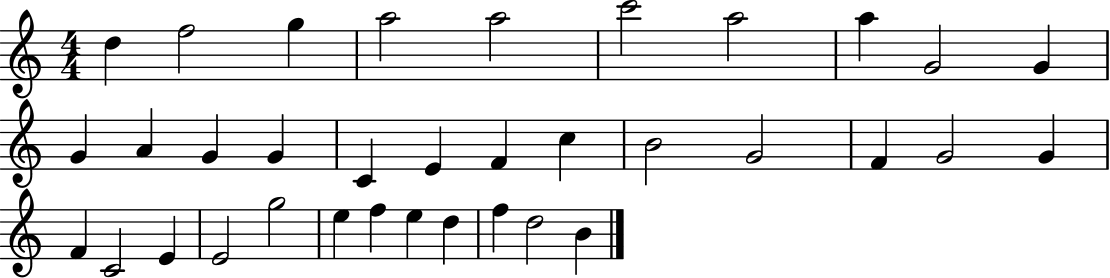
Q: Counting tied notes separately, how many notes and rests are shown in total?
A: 35